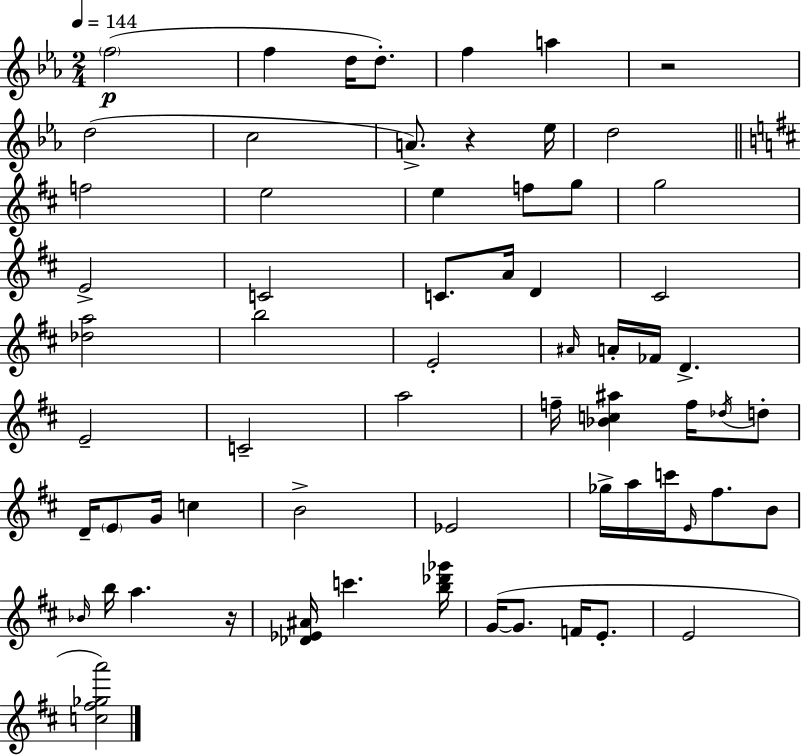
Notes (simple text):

F5/h F5/q D5/s D5/e. F5/q A5/q R/h D5/h C5/h A4/e. R/q Eb5/s D5/h F5/h E5/h E5/q F5/e G5/e G5/h E4/h C4/h C4/e. A4/s D4/q C#4/h [Db5,A5]/h B5/h E4/h {A#4/s} A4/s Fb4/s D4/q. E4/h C4/h A5/h F5/s [Bb4,C5,A#5]/q F5/s {Db5/s} D5/e D4/s E4/e G4/s C5/q B4/h Eb4/h Gb5/s A5/s C6/s {E4/s} F#5/e. B4/e {Bb4/s} B5/s A5/q. R/s [Db4,Eb4,A#4]/s C6/q. [B5,Db6,Gb6]/s G4/s G4/e. F4/s E4/e. E4/h [C5,F#5,Gb5,A6]/h